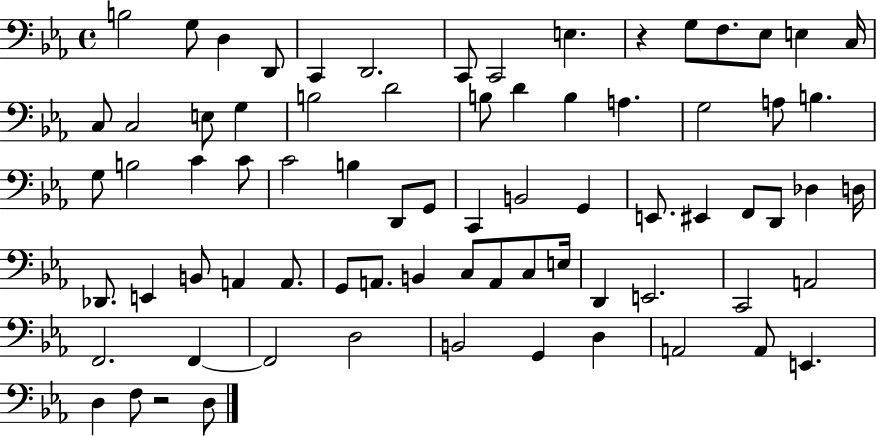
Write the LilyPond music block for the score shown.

{
  \clef bass
  \time 4/4
  \defaultTimeSignature
  \key ees \major
  b2 g8 d4 d,8 | c,4 d,2. | c,8 c,2 e4. | r4 g8 f8. ees8 e4 c16 | \break c8 c2 e8 g4 | b2 d'2 | b8 d'4 b4 a4. | g2 a8 b4. | \break g8 b2 c'4 c'8 | c'2 b4 d,8 g,8 | c,4 b,2 g,4 | e,8. eis,4 f,8 d,8 des4 d16 | \break des,8. e,4 b,8 a,4 a,8. | g,8 a,8. b,4 c8 a,8 c8 e16 | d,4 e,2. | c,2 a,2 | \break f,2. f,4~ | f,2 d2 | b,2 g,4 d4 | a,2 a,8 e,4. | \break d4 f8 r2 d8 | \bar "|."
}